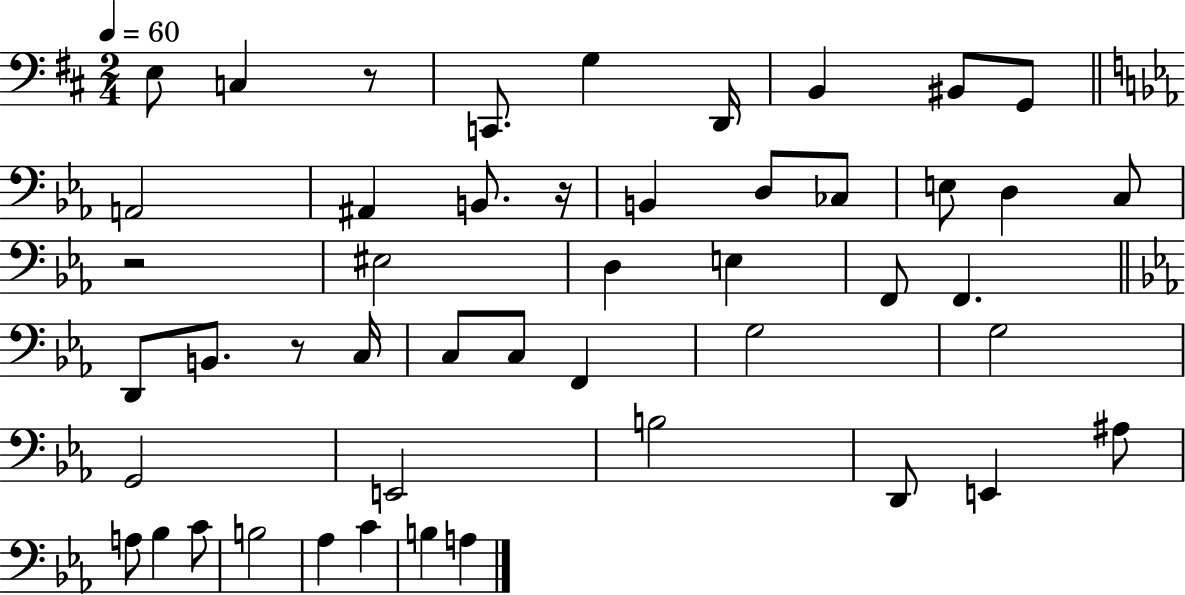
E3/e C3/q R/e C2/e. G3/q D2/s B2/q B#2/e G2/e A2/h A#2/q B2/e. R/s B2/q D3/e Cb3/e E3/e D3/q C3/e R/h E#3/h D3/q E3/q F2/e F2/q. D2/e B2/e. R/e C3/s C3/e C3/e F2/q G3/h G3/h G2/h E2/h B3/h D2/e E2/q A#3/e A3/e Bb3/q C4/e B3/h Ab3/q C4/q B3/q A3/q